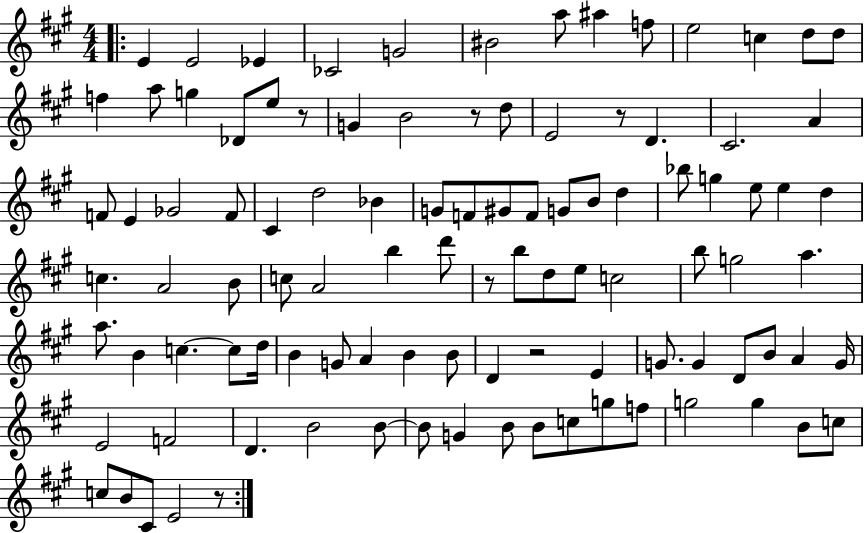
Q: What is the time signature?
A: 4/4